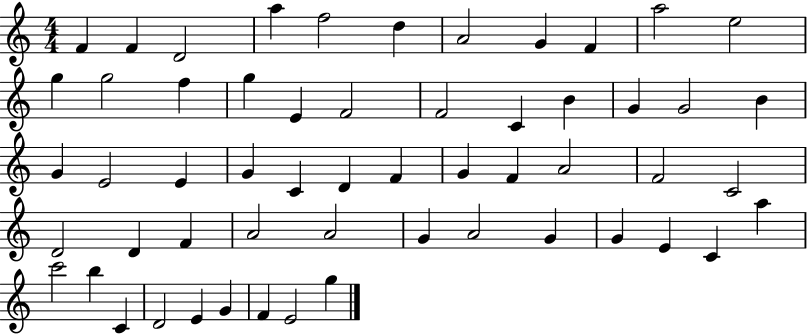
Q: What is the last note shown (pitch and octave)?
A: G5